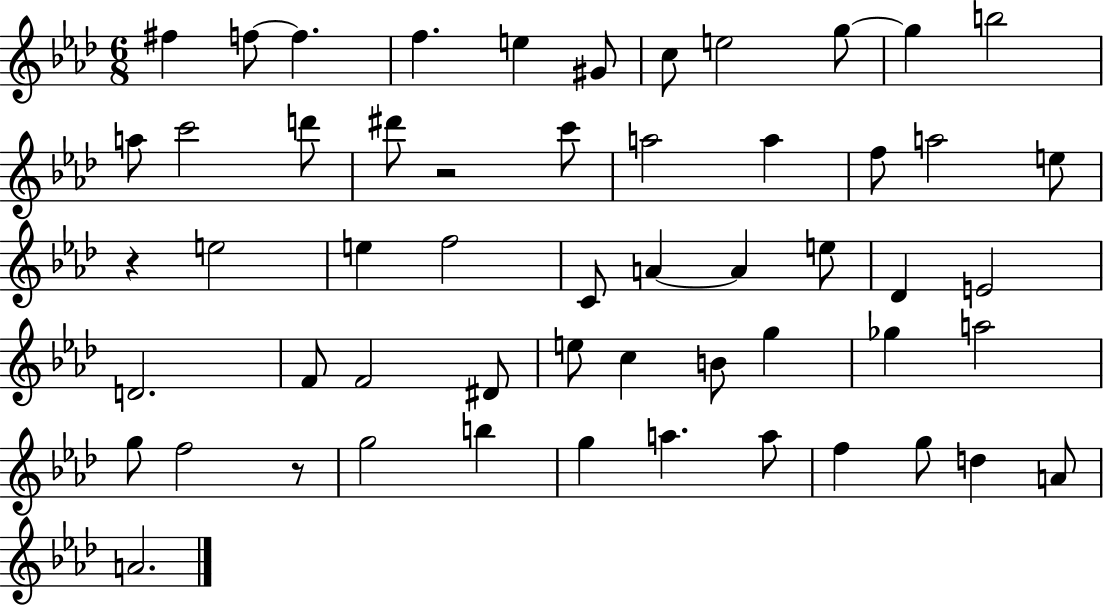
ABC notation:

X:1
T:
M:6/8
L:1/8
K:Ab
^f2 =f- =f3 | f3 =e2 ^G | c =e4 g- | g2 =b4 |
=a c'4 =d' | ^d' z4 c' | =a4 =a2 | f =a4 =e |
z2 =e4 | =e2 f4 | C =A2- =A2 =e | D2 =E4 |
=D6 | F F4 ^D | =e c2 =B g2 | _g2 =a4 |
g f4 z | g4 =b2 | g2 =a3 =a | f2 g =d2 =A |
=A6 |]